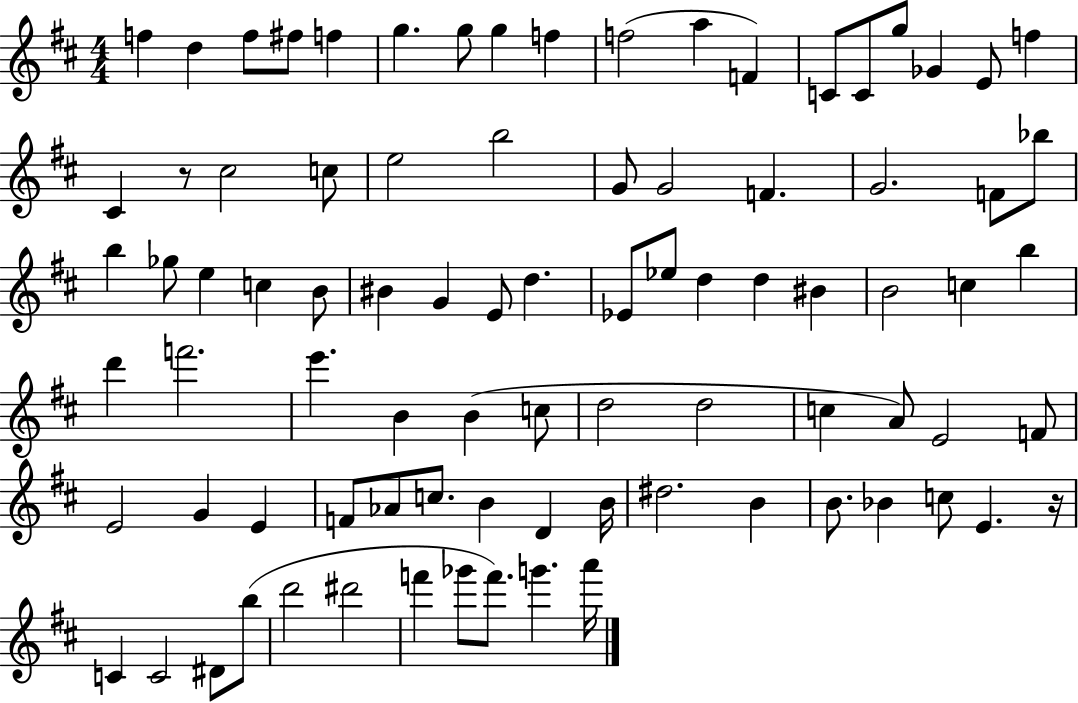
X:1
T:
M:4/4
L:1/8
K:D
=f2 d2 =f ^f =f2 | g3 g g2 =f2 | (=f4 a2 =F2) | =C =C g _G2 E =f2 |
C2 z c4 =c | e4 b4 | G G4 =F3 | G6 =F _b |
b2 _g e2 =c2 B | ^B2 G2 E d3 | _E _e d2 d2 ^B2 | B4 =c2 b2 |
d'2 =f'6 | e'3 B2 (B2 =c | d4 d4 | =c2 A) E4 =F |
E4 G2 E2 | =F _A =c3/2 B2 D2 B/2 | ^d6 B2 | B3/2 _B2 =c E3 z/2 |
=C2 =C4 ^D (b | d'4 ^d'4 | =f'2 _g' =f'3/2) =g'3 a'/2 |]